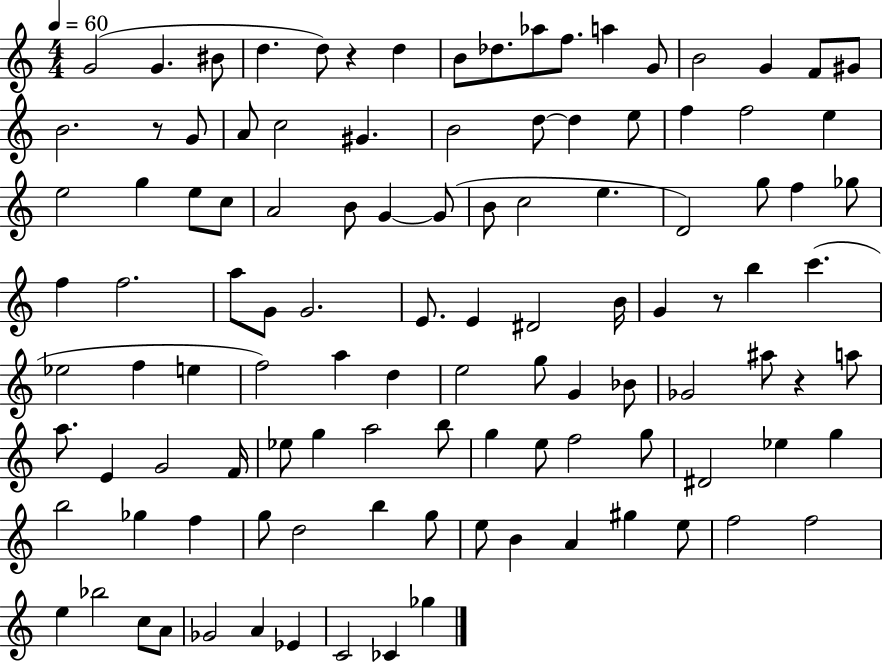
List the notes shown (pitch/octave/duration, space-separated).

G4/h G4/q. B#4/e D5/q. D5/e R/q D5/q B4/e Db5/e. Ab5/e F5/e. A5/q G4/e B4/h G4/q F4/e G#4/e B4/h. R/e G4/e A4/e C5/h G#4/q. B4/h D5/e D5/q E5/e F5/q F5/h E5/q E5/h G5/q E5/e C5/e A4/h B4/e G4/q G4/e B4/e C5/h E5/q. D4/h G5/e F5/q Gb5/e F5/q F5/h. A5/e G4/e G4/h. E4/e. E4/q D#4/h B4/s G4/q R/e B5/q C6/q. Eb5/h F5/q E5/q F5/h A5/q D5/q E5/h G5/e G4/q Bb4/e Gb4/h A#5/e R/q A5/e A5/e. E4/q G4/h F4/s Eb5/e G5/q A5/h B5/e G5/q E5/e F5/h G5/e D#4/h Eb5/q G5/q B5/h Gb5/q F5/q G5/e D5/h B5/q G5/e E5/e B4/q A4/q G#5/q E5/e F5/h F5/h E5/q Bb5/h C5/e A4/e Gb4/h A4/q Eb4/q C4/h Cb4/q Gb5/q